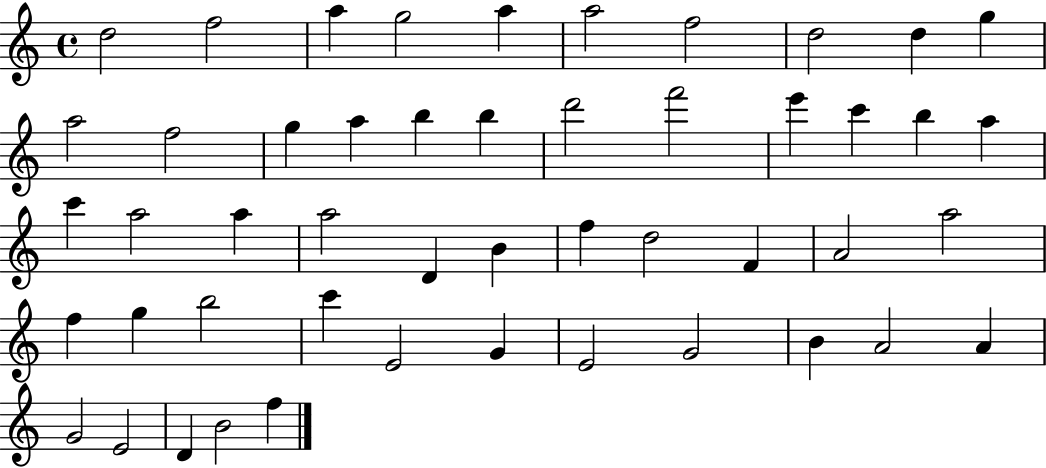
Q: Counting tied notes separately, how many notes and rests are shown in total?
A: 49